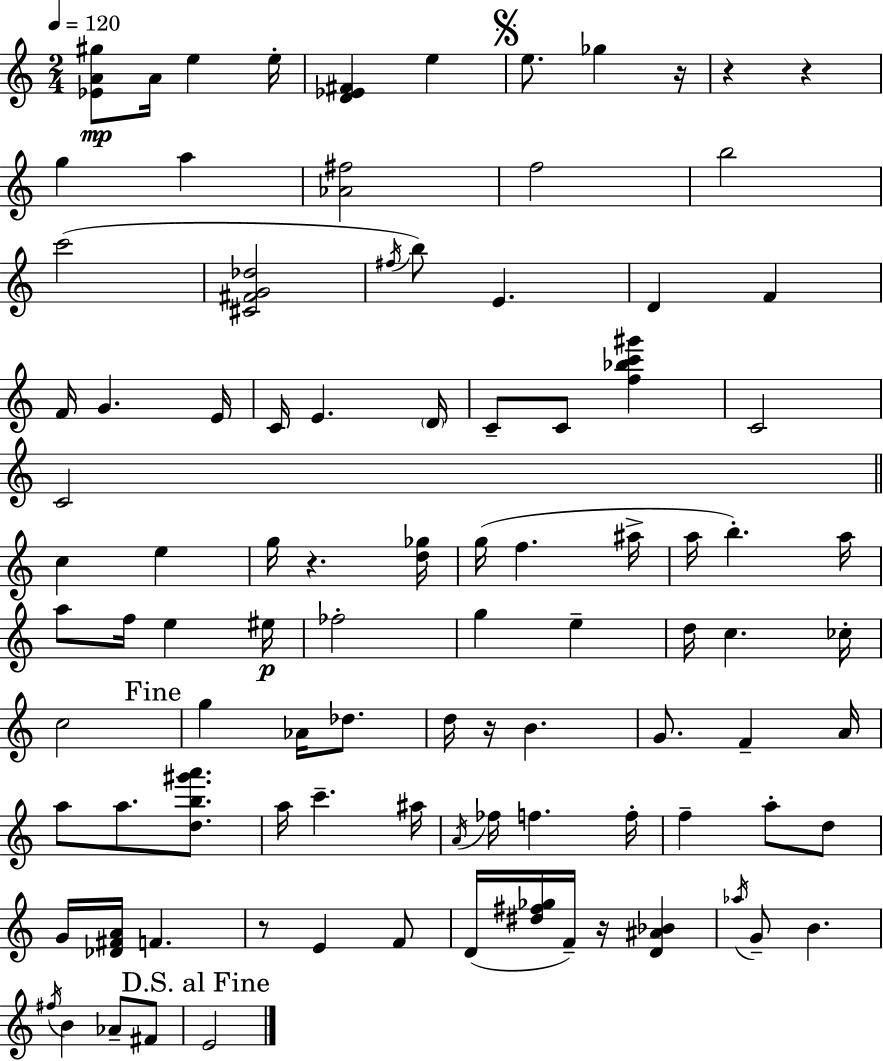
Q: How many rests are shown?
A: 7